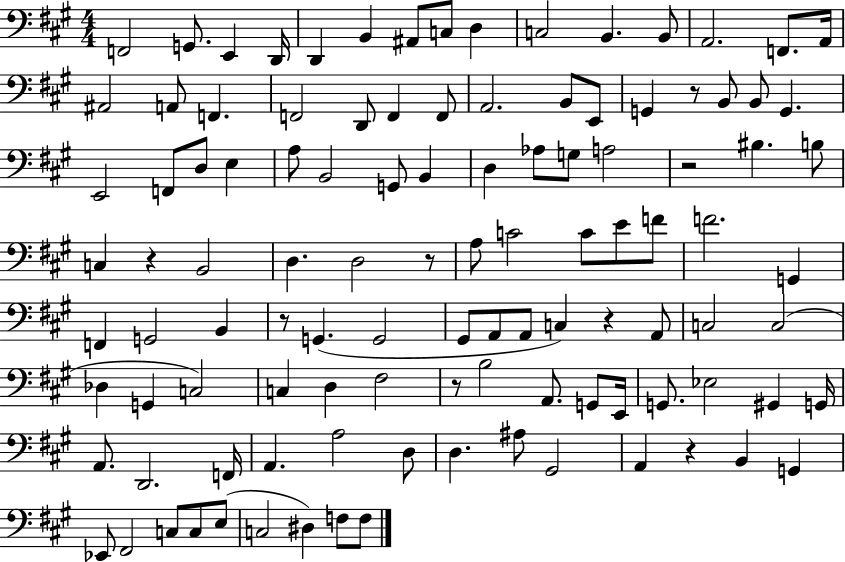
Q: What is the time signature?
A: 4/4